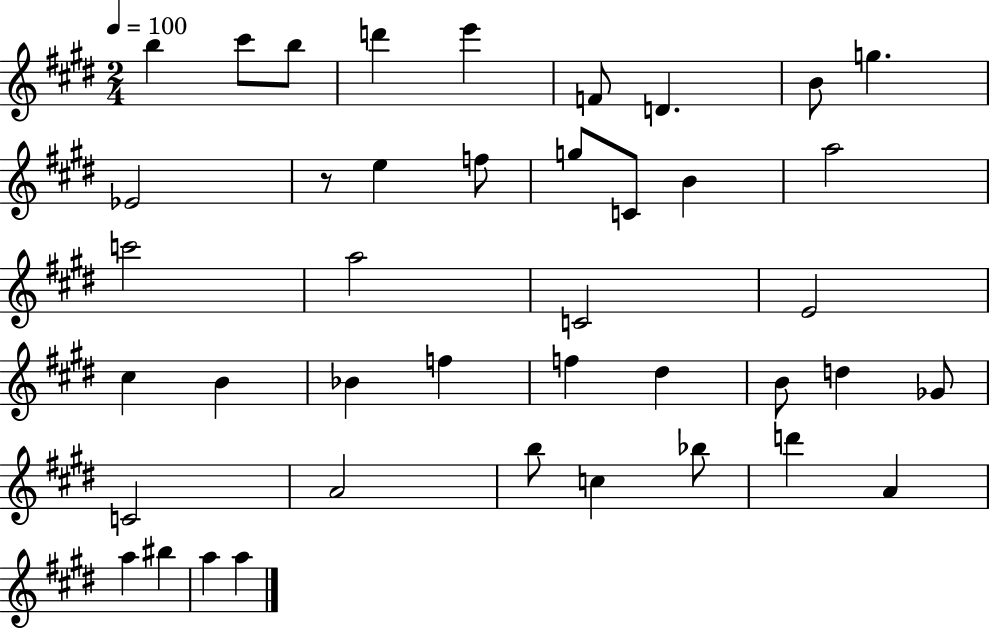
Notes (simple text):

B5/q C#6/e B5/e D6/q E6/q F4/e D4/q. B4/e G5/q. Eb4/h R/e E5/q F5/e G5/e C4/e B4/q A5/h C6/h A5/h C4/h E4/h C#5/q B4/q Bb4/q F5/q F5/q D#5/q B4/e D5/q Gb4/e C4/h A4/h B5/e C5/q Bb5/e D6/q A4/q A5/q B#5/q A5/q A5/q